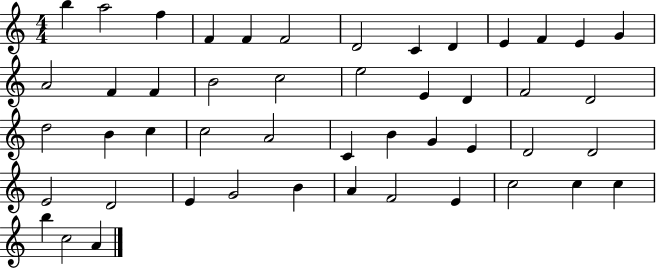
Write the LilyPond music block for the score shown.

{
  \clef treble
  \numericTimeSignature
  \time 4/4
  \key c \major
  b''4 a''2 f''4 | f'4 f'4 f'2 | d'2 c'4 d'4 | e'4 f'4 e'4 g'4 | \break a'2 f'4 f'4 | b'2 c''2 | e''2 e'4 d'4 | f'2 d'2 | \break d''2 b'4 c''4 | c''2 a'2 | c'4 b'4 g'4 e'4 | d'2 d'2 | \break e'2 d'2 | e'4 g'2 b'4 | a'4 f'2 e'4 | c''2 c''4 c''4 | \break b''4 c''2 a'4 | \bar "|."
}